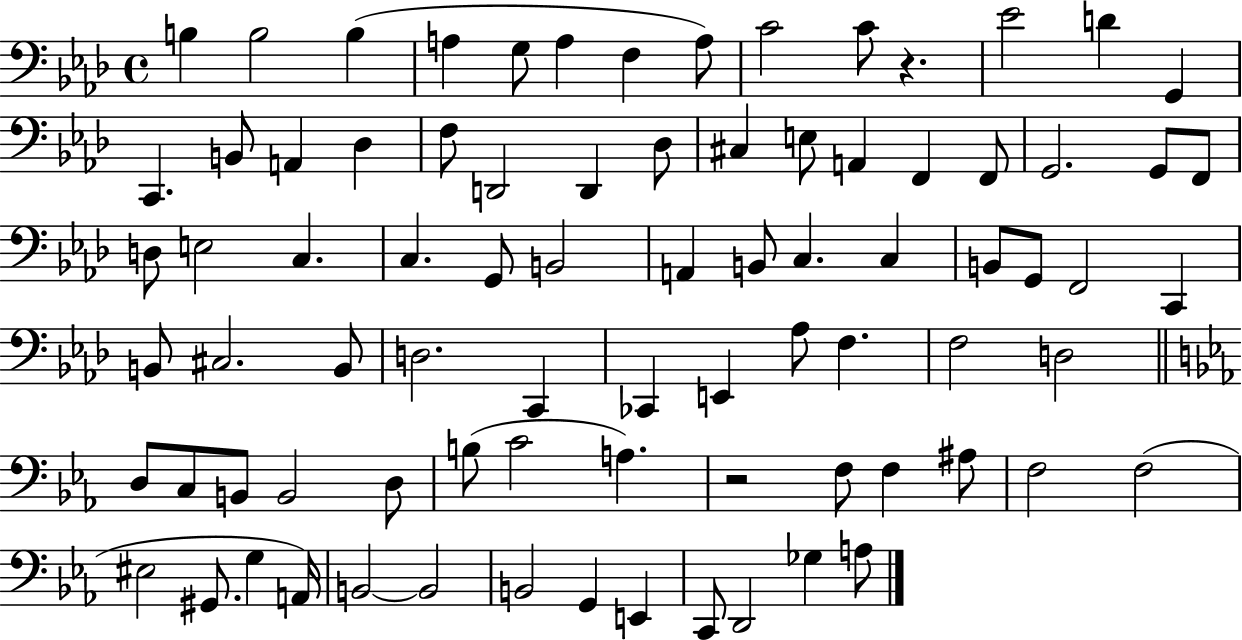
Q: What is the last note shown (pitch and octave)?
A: A3